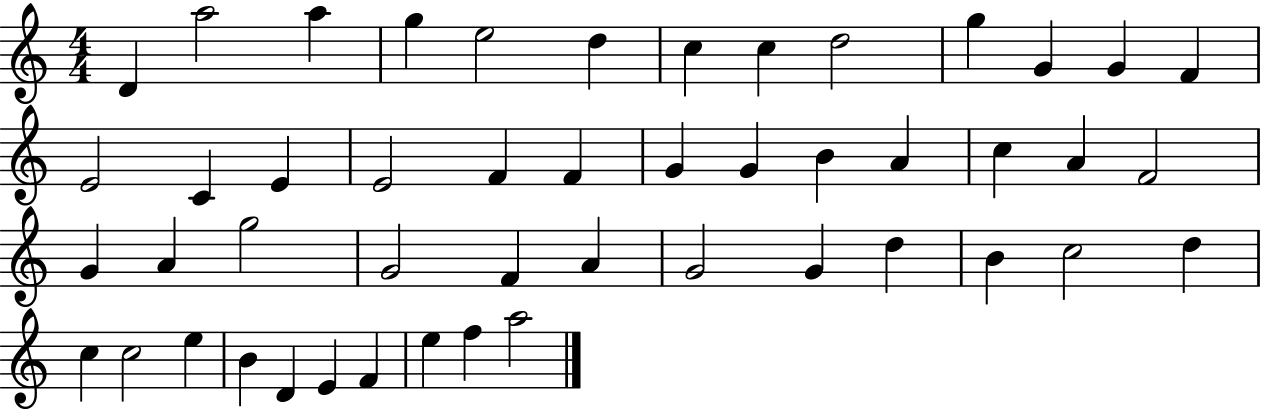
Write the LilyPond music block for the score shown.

{
  \clef treble
  \numericTimeSignature
  \time 4/4
  \key c \major
  d'4 a''2 a''4 | g''4 e''2 d''4 | c''4 c''4 d''2 | g''4 g'4 g'4 f'4 | \break e'2 c'4 e'4 | e'2 f'4 f'4 | g'4 g'4 b'4 a'4 | c''4 a'4 f'2 | \break g'4 a'4 g''2 | g'2 f'4 a'4 | g'2 g'4 d''4 | b'4 c''2 d''4 | \break c''4 c''2 e''4 | b'4 d'4 e'4 f'4 | e''4 f''4 a''2 | \bar "|."
}